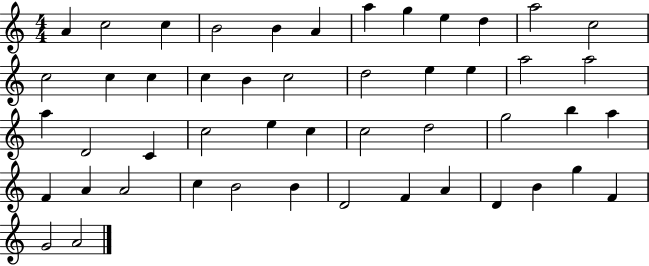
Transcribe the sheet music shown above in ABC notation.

X:1
T:
M:4/4
L:1/8
K:C
A2 c4 c2 | B4 B2 A2 | a2 g2 e2 d2 | a4 c4 |
c4 c2 c2 | c2 B2 c4 | d4 e2 e2 | a4 a4 |
a2 D4 C2 | c4 e2 c2 | c4 d4 | g4 b2 a2 |
F2 A2 A4 | c2 B4 B2 | D4 F2 A2 | D2 B2 g2 F2 |
G4 A4 |]